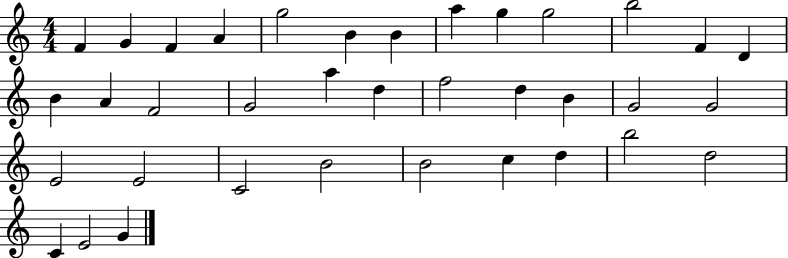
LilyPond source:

{
  \clef treble
  \numericTimeSignature
  \time 4/4
  \key c \major
  f'4 g'4 f'4 a'4 | g''2 b'4 b'4 | a''4 g''4 g''2 | b''2 f'4 d'4 | \break b'4 a'4 f'2 | g'2 a''4 d''4 | f''2 d''4 b'4 | g'2 g'2 | \break e'2 e'2 | c'2 b'2 | b'2 c''4 d''4 | b''2 d''2 | \break c'4 e'2 g'4 | \bar "|."
}